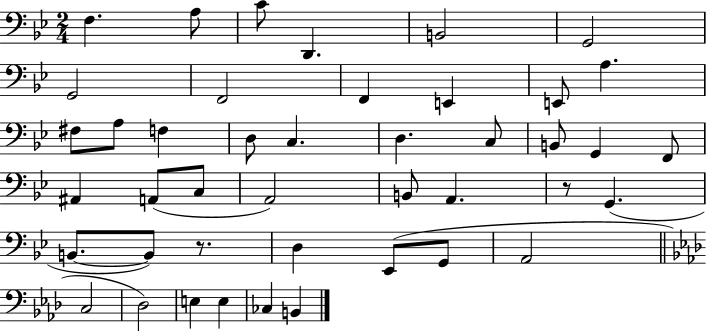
X:1
T:
M:2/4
L:1/8
K:Bb clef=bass
F,3 A, | C D,,3 | =B,,4 | G,,4 |
G,,4 | F,,4 | F,,2 =E,,2 | =E,, A,3 |
^F, A, =F,2 | D, C,3 | D,3 C, | =B,, G,,2 F,, |
^A,,2 (=A,, C, | A,,4) | =B,, A,,3 | z (G,,3 |
=B,,3/2- =B,,) z3/2 | D,2 (E,, G,, | A,,4 ||
K:Ab clef=bass
C,4 | D,4) | =E,2 =E,2 | _C,2 =B,,2 |]